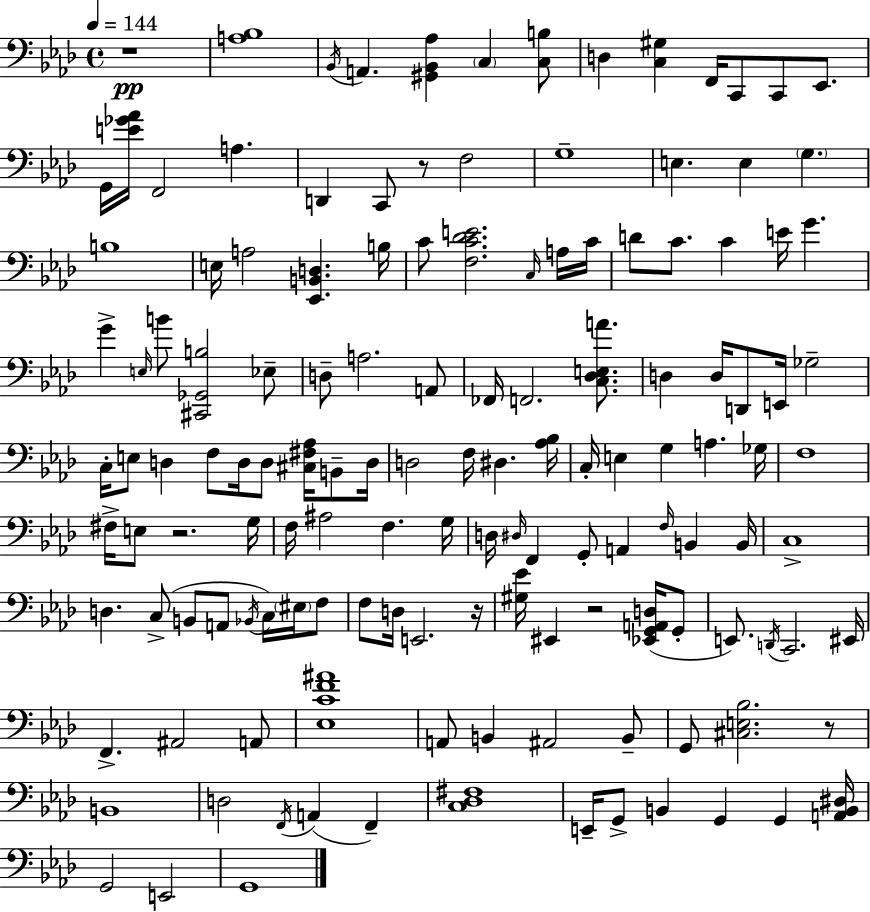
X:1
T:
M:C
L:1/8
Q:1/4=144
K:Ab clef=bass
!pp!z8 | [=A,B,]8 | {/B,,/2} =A,,3 [^G,,B,,_A,]2 C,2 [C,=B,] | =D,2 [C,^G,]2 F,,/2 C,, C,, E,,3/2 |
G,,/2 [=E_GA]/2 F,,4 =A,3 | =D,,2 C,, z F,4 | !tenuto!G,8 | =E,3 =E,2 G,3 |
=B,8 | =E,/2 =A,4 [_E,,=B,,=D,]3 =B,/2 | C [F,CD=E]6 {C,/2} =A,/2 C/2 | =D C3/2 C2 =E/2 G3 |
!accent!G2 {=E,/2} =B [^C,,_G,,=B,]4 !tenuto!_E, | !tenuto!=D, =A,6 =A,, | _F,,/2 =F,,6 [C,D,=E,=A]3/2 | =D,2 =D,/2 =D,, =E,,/2 !tenuto!_G,4 |
.C,/2 =E, =D,2 F, =D,/2 =D, [^C,^F,A,]/2 !tenuto!=B,, =D,/2 | =D,4 F,/2 ^D,3 [A,B,]/2 | .C,/2 =E,2 G,2 =A,3 _G,/2 | F,8 |
!accent!^F,/2 =E, z6 G,/2 | F,/2 ^A,4 F,3 G,/2 | =D,/2 {^D,/2} F,,2 .G,, =A,,2 {F,/2} =B,,2 =B,,/2 | !accent!C,8 |
=D,3 (!accent!C, =B,, =A,, {/_B,,/2} C,/2) ^E,/2 F, | F, =D,/2 =E,,6 z/2 | [^G,E]/2 ^E,,2 z4 ([_E,,=G,,=A,,=D,]/2 .=G,, | =E,,3/2) {/=D,,/2} C,,6 ^E,,/2 |
!accent!F,,3 ^A,,4 =A,, | [E,CF^A]8 | =A,, =B,,2 ^A,,4 !tenuto!=B,, | G,, [^C,=E,B,]6 z |
=B,,8 | =D,4 {/F,,/2} (=A,,2 !tenuto!F,,2) | [C,D,^F,]8 | !tenuto!=E,,/2 !accent!G,, =B,,2 G,,2 G,,2 [=A,,=B,,^D,]/2 |
G,,4 =E,,4 | G,,8 |]